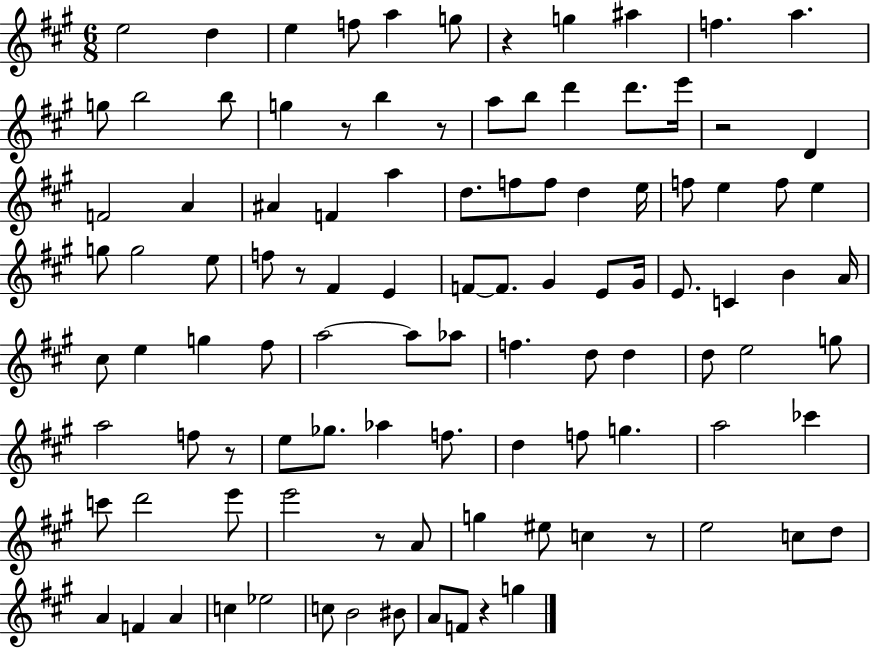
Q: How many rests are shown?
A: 9